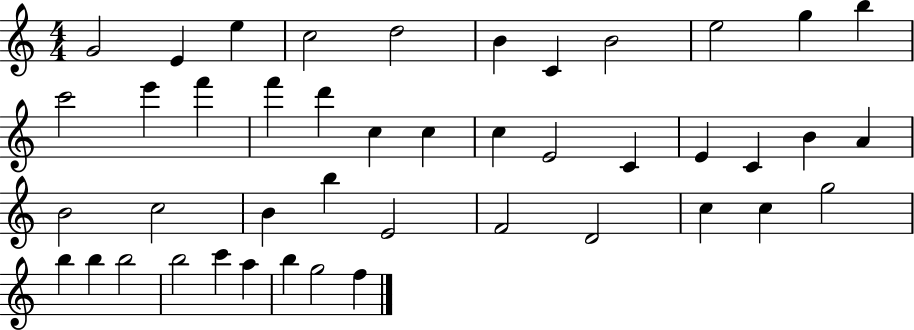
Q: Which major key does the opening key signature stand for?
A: C major